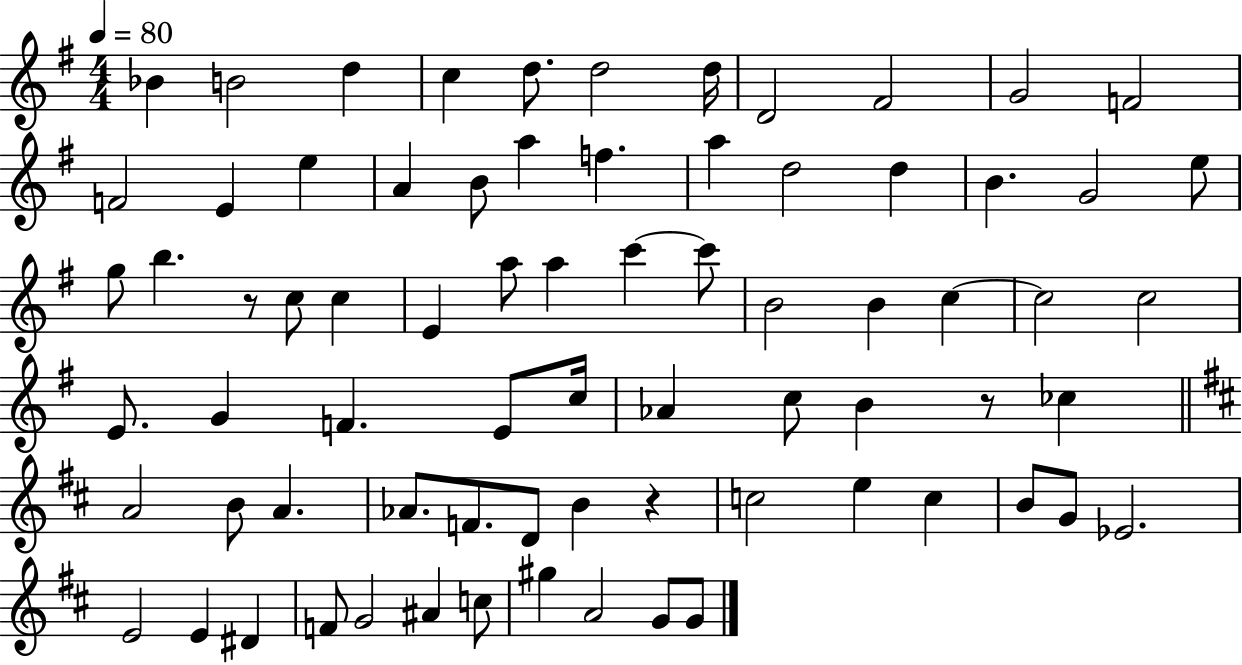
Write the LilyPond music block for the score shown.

{
  \clef treble
  \numericTimeSignature
  \time 4/4
  \key g \major
  \tempo 4 = 80
  bes'4 b'2 d''4 | c''4 d''8. d''2 d''16 | d'2 fis'2 | g'2 f'2 | \break f'2 e'4 e''4 | a'4 b'8 a''4 f''4. | a''4 d''2 d''4 | b'4. g'2 e''8 | \break g''8 b''4. r8 c''8 c''4 | e'4 a''8 a''4 c'''4~ c'''8 | b'2 b'4 c''4~ | c''2 c''2 | \break e'8. g'4 f'4. e'8 c''16 | aes'4 c''8 b'4 r8 ces''4 | \bar "||" \break \key b \minor a'2 b'8 a'4. | aes'8. f'8. d'8 b'4 r4 | c''2 e''4 c''4 | b'8 g'8 ees'2. | \break e'2 e'4 dis'4 | f'8 g'2 ais'4 c''8 | gis''4 a'2 g'8 g'8 | \bar "|."
}